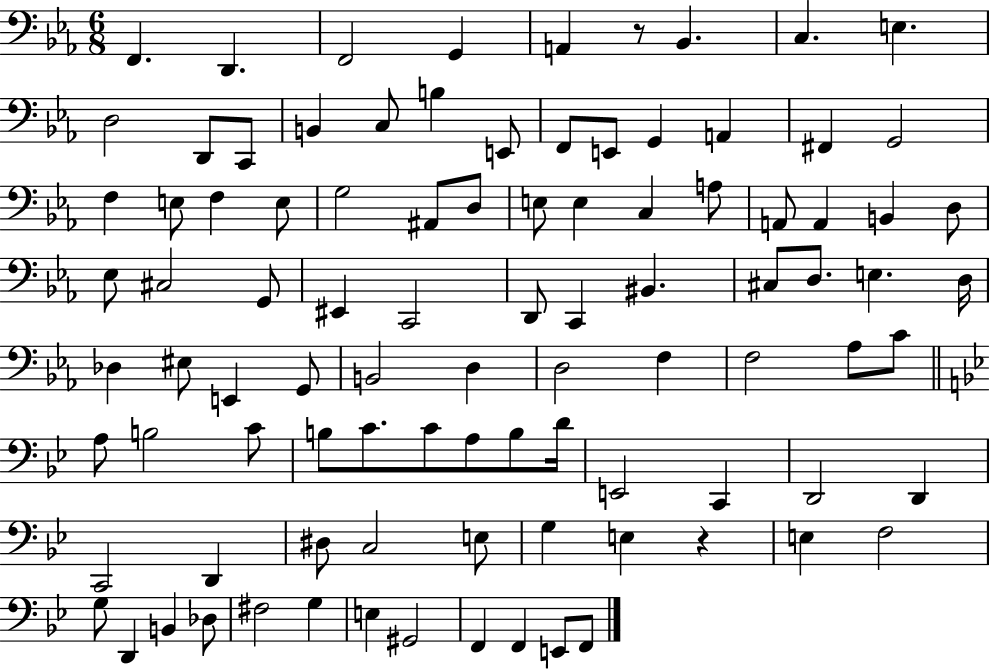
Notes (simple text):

F2/q. D2/q. F2/h G2/q A2/q R/e Bb2/q. C3/q. E3/q. D3/h D2/e C2/e B2/q C3/e B3/q E2/e F2/e E2/e G2/q A2/q F#2/q G2/h F3/q E3/e F3/q E3/e G3/h A#2/e D3/e E3/e E3/q C3/q A3/e A2/e A2/q B2/q D3/e Eb3/e C#3/h G2/e E#2/q C2/h D2/e C2/q B#2/q. C#3/e D3/e. E3/q. D3/s Db3/q E#3/e E2/q G2/e B2/h D3/q D3/h F3/q F3/h Ab3/e C4/e A3/e B3/h C4/e B3/e C4/e. C4/e A3/e B3/e D4/s E2/h C2/q D2/h D2/q C2/h D2/q D#3/e C3/h E3/e G3/q E3/q R/q E3/q F3/h G3/e D2/q B2/q Db3/e F#3/h G3/q E3/q G#2/h F2/q F2/q E2/e F2/e